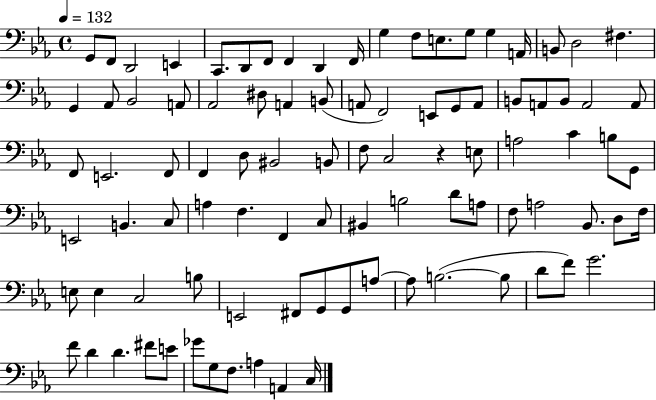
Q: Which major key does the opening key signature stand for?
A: Eb major